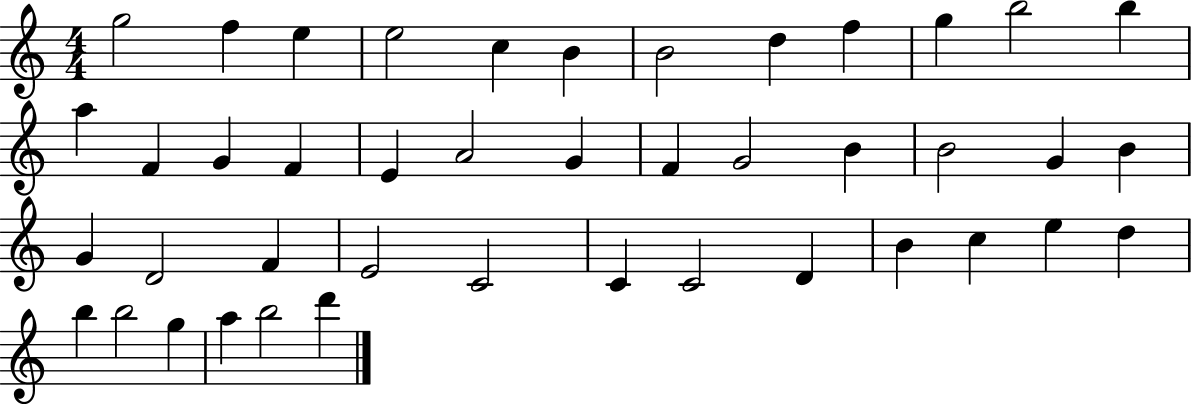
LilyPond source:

{
  \clef treble
  \numericTimeSignature
  \time 4/4
  \key c \major
  g''2 f''4 e''4 | e''2 c''4 b'4 | b'2 d''4 f''4 | g''4 b''2 b''4 | \break a''4 f'4 g'4 f'4 | e'4 a'2 g'4 | f'4 g'2 b'4 | b'2 g'4 b'4 | \break g'4 d'2 f'4 | e'2 c'2 | c'4 c'2 d'4 | b'4 c''4 e''4 d''4 | \break b''4 b''2 g''4 | a''4 b''2 d'''4 | \bar "|."
}